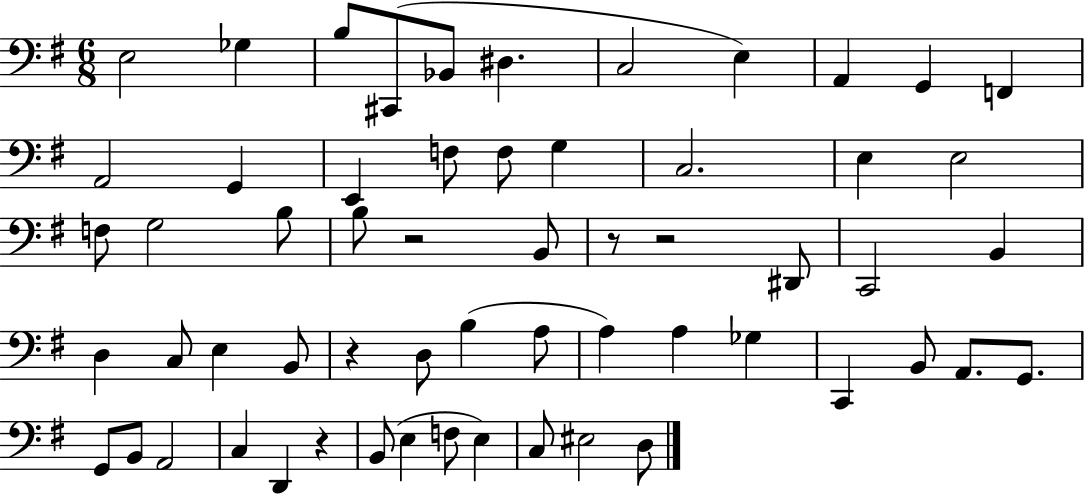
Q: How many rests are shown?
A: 5